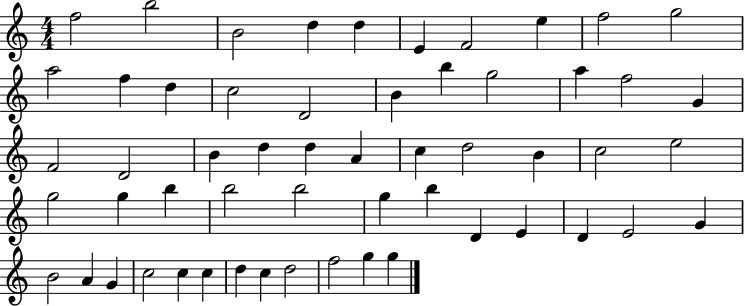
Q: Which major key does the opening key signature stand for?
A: C major